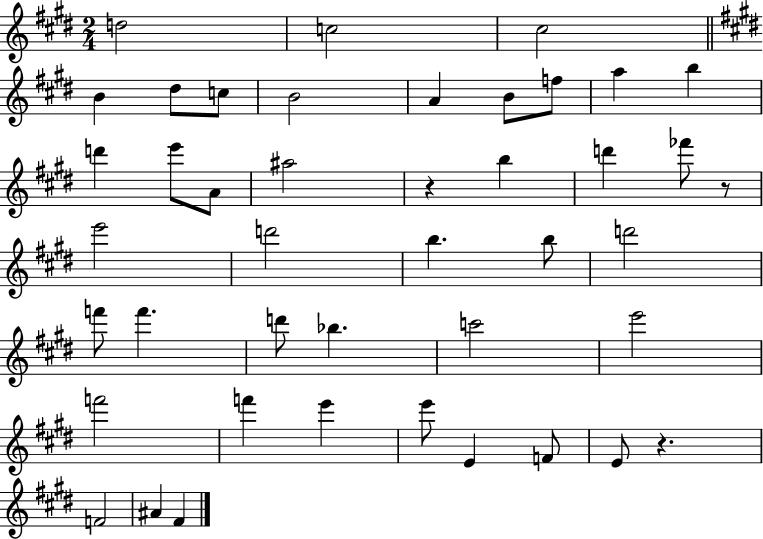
D5/h C5/h C#5/h B4/q D#5/e C5/e B4/h A4/q B4/e F5/e A5/q B5/q D6/q E6/e A4/e A#5/h R/q B5/q D6/q Fb6/e R/e E6/h D6/h B5/q. B5/e D6/h F6/e F6/q. D6/e Bb5/q. C6/h E6/h F6/h F6/q E6/q E6/e E4/q F4/e E4/e R/q. F4/h A#4/q F#4/q